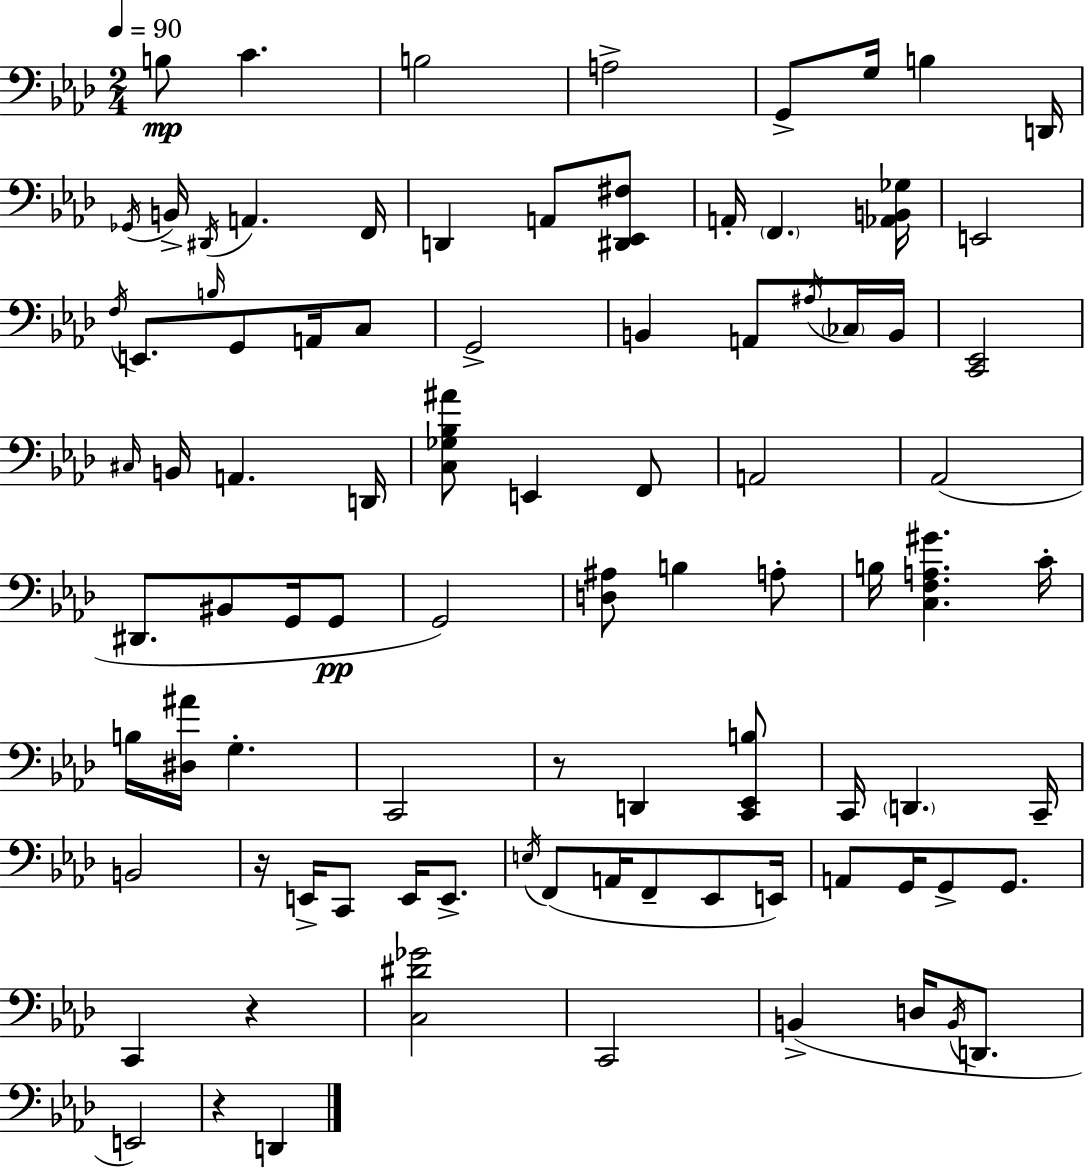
B3/e C4/q. B3/h A3/h G2/e G3/s B3/q D2/s {Gb2/s} B2/s {D#2/s} A2/q. F2/s D2/q A2/e [D#2,Eb2,F#3]/e A2/s F2/q. [Ab2,B2,Gb3]/s E2/h {F3/s} E2/e. {B3/s} G2/e A2/s C3/e G2/h B2/q A2/e {A#3/s} Cb3/s B2/s [C2,Eb2]/h {C#3/s} B2/s A2/q. D2/s [C3,Gb3,Bb3,A#4]/e E2/q F2/e A2/h Ab2/h D#2/e. B#2/e G2/s G2/e G2/h [D3,A#3]/e B3/q A3/e B3/s [C3,F3,A3,G#4]/q. C4/s B3/s [D#3,A#4]/s G3/q. C2/h R/e D2/q [C2,Eb2,B3]/e C2/s D2/q. C2/s B2/h R/s E2/s C2/e E2/s E2/e. {E3/s} F2/e A2/s F2/e Eb2/e E2/s A2/e G2/s G2/e G2/e. C2/q R/q [C3,D#4,Gb4]/h C2/h B2/q D3/s {B2/s} D2/e. E2/h R/q D2/q